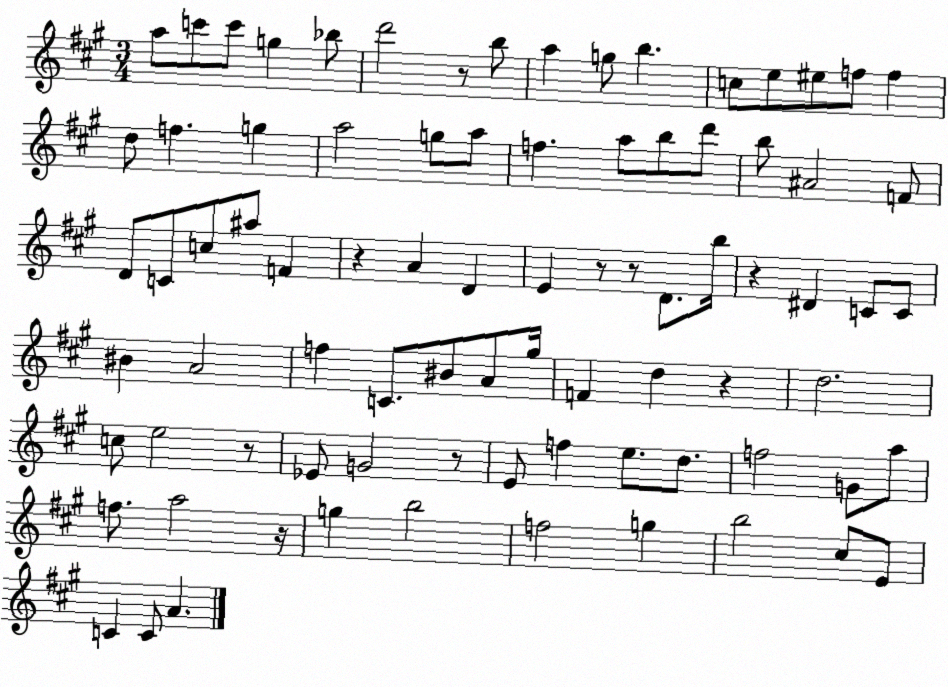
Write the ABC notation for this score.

X:1
T:
M:3/4
L:1/8
K:A
a =c' =c' =g2 _b | d'4 z b | a2 =g b3 | =c e ^e =f =f2 |
d =f3 =g2 | a4 =g a | =f3 a b d' | b ^A4 =F |
D =C =c ^a =F2 | z2 A2 D2 | E2 z z D3/2 b/2 | z2 ^D2 =C =C |
^B2 A4 | =f2 =C3/2 ^B A g/2 | =F2 d2 z2 | d6 |
=c e4 z | _E =G4 z | E =f2 e3/2 d3/2 | =f4 =G a |
=f3/2 a4 z/2 | =g2 b4 | =f4 =g2 | b4 c E |
=C2 =C A3 |]